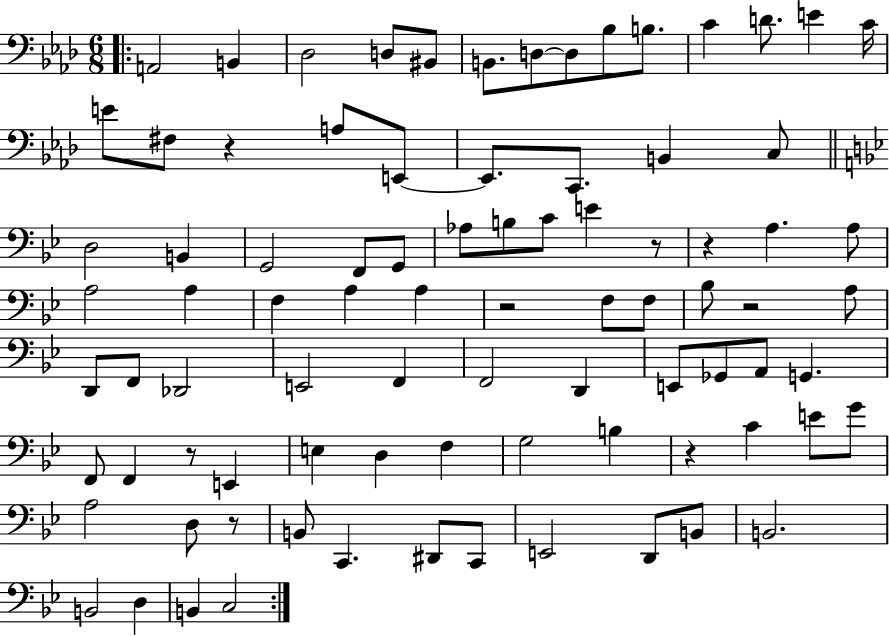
{
  \clef bass
  \numericTimeSignature
  \time 6/8
  \key aes \major
  \repeat volta 2 { \bar ".|:" a,2 b,4 | des2 d8 bis,8 | b,8. d8~ d8 bes8 b8. | c'4 d'8. e'4 c'16 | \break e'8 fis8 r4 a8 e,8~ | e,8. c,8. b,4 c8 | \bar "||" \break \key bes \major d2 b,4 | g,2 f,8 g,8 | aes8 b8 c'8 e'4 r8 | r4 a4. a8 | \break a2 a4 | f4 a4 a4 | r2 f8 f8 | bes8 r2 a8 | \break d,8 f,8 des,2 | e,2 f,4 | f,2 d,4 | e,8 ges,8 a,8 g,4. | \break f,8 f,4 r8 e,4 | e4 d4 f4 | g2 b4 | r4 c'4 e'8 g'8 | \break a2 d8 r8 | b,8 c,4. dis,8 c,8 | e,2 d,8 b,8 | b,2. | \break b,2 d4 | b,4 c2 | }
}